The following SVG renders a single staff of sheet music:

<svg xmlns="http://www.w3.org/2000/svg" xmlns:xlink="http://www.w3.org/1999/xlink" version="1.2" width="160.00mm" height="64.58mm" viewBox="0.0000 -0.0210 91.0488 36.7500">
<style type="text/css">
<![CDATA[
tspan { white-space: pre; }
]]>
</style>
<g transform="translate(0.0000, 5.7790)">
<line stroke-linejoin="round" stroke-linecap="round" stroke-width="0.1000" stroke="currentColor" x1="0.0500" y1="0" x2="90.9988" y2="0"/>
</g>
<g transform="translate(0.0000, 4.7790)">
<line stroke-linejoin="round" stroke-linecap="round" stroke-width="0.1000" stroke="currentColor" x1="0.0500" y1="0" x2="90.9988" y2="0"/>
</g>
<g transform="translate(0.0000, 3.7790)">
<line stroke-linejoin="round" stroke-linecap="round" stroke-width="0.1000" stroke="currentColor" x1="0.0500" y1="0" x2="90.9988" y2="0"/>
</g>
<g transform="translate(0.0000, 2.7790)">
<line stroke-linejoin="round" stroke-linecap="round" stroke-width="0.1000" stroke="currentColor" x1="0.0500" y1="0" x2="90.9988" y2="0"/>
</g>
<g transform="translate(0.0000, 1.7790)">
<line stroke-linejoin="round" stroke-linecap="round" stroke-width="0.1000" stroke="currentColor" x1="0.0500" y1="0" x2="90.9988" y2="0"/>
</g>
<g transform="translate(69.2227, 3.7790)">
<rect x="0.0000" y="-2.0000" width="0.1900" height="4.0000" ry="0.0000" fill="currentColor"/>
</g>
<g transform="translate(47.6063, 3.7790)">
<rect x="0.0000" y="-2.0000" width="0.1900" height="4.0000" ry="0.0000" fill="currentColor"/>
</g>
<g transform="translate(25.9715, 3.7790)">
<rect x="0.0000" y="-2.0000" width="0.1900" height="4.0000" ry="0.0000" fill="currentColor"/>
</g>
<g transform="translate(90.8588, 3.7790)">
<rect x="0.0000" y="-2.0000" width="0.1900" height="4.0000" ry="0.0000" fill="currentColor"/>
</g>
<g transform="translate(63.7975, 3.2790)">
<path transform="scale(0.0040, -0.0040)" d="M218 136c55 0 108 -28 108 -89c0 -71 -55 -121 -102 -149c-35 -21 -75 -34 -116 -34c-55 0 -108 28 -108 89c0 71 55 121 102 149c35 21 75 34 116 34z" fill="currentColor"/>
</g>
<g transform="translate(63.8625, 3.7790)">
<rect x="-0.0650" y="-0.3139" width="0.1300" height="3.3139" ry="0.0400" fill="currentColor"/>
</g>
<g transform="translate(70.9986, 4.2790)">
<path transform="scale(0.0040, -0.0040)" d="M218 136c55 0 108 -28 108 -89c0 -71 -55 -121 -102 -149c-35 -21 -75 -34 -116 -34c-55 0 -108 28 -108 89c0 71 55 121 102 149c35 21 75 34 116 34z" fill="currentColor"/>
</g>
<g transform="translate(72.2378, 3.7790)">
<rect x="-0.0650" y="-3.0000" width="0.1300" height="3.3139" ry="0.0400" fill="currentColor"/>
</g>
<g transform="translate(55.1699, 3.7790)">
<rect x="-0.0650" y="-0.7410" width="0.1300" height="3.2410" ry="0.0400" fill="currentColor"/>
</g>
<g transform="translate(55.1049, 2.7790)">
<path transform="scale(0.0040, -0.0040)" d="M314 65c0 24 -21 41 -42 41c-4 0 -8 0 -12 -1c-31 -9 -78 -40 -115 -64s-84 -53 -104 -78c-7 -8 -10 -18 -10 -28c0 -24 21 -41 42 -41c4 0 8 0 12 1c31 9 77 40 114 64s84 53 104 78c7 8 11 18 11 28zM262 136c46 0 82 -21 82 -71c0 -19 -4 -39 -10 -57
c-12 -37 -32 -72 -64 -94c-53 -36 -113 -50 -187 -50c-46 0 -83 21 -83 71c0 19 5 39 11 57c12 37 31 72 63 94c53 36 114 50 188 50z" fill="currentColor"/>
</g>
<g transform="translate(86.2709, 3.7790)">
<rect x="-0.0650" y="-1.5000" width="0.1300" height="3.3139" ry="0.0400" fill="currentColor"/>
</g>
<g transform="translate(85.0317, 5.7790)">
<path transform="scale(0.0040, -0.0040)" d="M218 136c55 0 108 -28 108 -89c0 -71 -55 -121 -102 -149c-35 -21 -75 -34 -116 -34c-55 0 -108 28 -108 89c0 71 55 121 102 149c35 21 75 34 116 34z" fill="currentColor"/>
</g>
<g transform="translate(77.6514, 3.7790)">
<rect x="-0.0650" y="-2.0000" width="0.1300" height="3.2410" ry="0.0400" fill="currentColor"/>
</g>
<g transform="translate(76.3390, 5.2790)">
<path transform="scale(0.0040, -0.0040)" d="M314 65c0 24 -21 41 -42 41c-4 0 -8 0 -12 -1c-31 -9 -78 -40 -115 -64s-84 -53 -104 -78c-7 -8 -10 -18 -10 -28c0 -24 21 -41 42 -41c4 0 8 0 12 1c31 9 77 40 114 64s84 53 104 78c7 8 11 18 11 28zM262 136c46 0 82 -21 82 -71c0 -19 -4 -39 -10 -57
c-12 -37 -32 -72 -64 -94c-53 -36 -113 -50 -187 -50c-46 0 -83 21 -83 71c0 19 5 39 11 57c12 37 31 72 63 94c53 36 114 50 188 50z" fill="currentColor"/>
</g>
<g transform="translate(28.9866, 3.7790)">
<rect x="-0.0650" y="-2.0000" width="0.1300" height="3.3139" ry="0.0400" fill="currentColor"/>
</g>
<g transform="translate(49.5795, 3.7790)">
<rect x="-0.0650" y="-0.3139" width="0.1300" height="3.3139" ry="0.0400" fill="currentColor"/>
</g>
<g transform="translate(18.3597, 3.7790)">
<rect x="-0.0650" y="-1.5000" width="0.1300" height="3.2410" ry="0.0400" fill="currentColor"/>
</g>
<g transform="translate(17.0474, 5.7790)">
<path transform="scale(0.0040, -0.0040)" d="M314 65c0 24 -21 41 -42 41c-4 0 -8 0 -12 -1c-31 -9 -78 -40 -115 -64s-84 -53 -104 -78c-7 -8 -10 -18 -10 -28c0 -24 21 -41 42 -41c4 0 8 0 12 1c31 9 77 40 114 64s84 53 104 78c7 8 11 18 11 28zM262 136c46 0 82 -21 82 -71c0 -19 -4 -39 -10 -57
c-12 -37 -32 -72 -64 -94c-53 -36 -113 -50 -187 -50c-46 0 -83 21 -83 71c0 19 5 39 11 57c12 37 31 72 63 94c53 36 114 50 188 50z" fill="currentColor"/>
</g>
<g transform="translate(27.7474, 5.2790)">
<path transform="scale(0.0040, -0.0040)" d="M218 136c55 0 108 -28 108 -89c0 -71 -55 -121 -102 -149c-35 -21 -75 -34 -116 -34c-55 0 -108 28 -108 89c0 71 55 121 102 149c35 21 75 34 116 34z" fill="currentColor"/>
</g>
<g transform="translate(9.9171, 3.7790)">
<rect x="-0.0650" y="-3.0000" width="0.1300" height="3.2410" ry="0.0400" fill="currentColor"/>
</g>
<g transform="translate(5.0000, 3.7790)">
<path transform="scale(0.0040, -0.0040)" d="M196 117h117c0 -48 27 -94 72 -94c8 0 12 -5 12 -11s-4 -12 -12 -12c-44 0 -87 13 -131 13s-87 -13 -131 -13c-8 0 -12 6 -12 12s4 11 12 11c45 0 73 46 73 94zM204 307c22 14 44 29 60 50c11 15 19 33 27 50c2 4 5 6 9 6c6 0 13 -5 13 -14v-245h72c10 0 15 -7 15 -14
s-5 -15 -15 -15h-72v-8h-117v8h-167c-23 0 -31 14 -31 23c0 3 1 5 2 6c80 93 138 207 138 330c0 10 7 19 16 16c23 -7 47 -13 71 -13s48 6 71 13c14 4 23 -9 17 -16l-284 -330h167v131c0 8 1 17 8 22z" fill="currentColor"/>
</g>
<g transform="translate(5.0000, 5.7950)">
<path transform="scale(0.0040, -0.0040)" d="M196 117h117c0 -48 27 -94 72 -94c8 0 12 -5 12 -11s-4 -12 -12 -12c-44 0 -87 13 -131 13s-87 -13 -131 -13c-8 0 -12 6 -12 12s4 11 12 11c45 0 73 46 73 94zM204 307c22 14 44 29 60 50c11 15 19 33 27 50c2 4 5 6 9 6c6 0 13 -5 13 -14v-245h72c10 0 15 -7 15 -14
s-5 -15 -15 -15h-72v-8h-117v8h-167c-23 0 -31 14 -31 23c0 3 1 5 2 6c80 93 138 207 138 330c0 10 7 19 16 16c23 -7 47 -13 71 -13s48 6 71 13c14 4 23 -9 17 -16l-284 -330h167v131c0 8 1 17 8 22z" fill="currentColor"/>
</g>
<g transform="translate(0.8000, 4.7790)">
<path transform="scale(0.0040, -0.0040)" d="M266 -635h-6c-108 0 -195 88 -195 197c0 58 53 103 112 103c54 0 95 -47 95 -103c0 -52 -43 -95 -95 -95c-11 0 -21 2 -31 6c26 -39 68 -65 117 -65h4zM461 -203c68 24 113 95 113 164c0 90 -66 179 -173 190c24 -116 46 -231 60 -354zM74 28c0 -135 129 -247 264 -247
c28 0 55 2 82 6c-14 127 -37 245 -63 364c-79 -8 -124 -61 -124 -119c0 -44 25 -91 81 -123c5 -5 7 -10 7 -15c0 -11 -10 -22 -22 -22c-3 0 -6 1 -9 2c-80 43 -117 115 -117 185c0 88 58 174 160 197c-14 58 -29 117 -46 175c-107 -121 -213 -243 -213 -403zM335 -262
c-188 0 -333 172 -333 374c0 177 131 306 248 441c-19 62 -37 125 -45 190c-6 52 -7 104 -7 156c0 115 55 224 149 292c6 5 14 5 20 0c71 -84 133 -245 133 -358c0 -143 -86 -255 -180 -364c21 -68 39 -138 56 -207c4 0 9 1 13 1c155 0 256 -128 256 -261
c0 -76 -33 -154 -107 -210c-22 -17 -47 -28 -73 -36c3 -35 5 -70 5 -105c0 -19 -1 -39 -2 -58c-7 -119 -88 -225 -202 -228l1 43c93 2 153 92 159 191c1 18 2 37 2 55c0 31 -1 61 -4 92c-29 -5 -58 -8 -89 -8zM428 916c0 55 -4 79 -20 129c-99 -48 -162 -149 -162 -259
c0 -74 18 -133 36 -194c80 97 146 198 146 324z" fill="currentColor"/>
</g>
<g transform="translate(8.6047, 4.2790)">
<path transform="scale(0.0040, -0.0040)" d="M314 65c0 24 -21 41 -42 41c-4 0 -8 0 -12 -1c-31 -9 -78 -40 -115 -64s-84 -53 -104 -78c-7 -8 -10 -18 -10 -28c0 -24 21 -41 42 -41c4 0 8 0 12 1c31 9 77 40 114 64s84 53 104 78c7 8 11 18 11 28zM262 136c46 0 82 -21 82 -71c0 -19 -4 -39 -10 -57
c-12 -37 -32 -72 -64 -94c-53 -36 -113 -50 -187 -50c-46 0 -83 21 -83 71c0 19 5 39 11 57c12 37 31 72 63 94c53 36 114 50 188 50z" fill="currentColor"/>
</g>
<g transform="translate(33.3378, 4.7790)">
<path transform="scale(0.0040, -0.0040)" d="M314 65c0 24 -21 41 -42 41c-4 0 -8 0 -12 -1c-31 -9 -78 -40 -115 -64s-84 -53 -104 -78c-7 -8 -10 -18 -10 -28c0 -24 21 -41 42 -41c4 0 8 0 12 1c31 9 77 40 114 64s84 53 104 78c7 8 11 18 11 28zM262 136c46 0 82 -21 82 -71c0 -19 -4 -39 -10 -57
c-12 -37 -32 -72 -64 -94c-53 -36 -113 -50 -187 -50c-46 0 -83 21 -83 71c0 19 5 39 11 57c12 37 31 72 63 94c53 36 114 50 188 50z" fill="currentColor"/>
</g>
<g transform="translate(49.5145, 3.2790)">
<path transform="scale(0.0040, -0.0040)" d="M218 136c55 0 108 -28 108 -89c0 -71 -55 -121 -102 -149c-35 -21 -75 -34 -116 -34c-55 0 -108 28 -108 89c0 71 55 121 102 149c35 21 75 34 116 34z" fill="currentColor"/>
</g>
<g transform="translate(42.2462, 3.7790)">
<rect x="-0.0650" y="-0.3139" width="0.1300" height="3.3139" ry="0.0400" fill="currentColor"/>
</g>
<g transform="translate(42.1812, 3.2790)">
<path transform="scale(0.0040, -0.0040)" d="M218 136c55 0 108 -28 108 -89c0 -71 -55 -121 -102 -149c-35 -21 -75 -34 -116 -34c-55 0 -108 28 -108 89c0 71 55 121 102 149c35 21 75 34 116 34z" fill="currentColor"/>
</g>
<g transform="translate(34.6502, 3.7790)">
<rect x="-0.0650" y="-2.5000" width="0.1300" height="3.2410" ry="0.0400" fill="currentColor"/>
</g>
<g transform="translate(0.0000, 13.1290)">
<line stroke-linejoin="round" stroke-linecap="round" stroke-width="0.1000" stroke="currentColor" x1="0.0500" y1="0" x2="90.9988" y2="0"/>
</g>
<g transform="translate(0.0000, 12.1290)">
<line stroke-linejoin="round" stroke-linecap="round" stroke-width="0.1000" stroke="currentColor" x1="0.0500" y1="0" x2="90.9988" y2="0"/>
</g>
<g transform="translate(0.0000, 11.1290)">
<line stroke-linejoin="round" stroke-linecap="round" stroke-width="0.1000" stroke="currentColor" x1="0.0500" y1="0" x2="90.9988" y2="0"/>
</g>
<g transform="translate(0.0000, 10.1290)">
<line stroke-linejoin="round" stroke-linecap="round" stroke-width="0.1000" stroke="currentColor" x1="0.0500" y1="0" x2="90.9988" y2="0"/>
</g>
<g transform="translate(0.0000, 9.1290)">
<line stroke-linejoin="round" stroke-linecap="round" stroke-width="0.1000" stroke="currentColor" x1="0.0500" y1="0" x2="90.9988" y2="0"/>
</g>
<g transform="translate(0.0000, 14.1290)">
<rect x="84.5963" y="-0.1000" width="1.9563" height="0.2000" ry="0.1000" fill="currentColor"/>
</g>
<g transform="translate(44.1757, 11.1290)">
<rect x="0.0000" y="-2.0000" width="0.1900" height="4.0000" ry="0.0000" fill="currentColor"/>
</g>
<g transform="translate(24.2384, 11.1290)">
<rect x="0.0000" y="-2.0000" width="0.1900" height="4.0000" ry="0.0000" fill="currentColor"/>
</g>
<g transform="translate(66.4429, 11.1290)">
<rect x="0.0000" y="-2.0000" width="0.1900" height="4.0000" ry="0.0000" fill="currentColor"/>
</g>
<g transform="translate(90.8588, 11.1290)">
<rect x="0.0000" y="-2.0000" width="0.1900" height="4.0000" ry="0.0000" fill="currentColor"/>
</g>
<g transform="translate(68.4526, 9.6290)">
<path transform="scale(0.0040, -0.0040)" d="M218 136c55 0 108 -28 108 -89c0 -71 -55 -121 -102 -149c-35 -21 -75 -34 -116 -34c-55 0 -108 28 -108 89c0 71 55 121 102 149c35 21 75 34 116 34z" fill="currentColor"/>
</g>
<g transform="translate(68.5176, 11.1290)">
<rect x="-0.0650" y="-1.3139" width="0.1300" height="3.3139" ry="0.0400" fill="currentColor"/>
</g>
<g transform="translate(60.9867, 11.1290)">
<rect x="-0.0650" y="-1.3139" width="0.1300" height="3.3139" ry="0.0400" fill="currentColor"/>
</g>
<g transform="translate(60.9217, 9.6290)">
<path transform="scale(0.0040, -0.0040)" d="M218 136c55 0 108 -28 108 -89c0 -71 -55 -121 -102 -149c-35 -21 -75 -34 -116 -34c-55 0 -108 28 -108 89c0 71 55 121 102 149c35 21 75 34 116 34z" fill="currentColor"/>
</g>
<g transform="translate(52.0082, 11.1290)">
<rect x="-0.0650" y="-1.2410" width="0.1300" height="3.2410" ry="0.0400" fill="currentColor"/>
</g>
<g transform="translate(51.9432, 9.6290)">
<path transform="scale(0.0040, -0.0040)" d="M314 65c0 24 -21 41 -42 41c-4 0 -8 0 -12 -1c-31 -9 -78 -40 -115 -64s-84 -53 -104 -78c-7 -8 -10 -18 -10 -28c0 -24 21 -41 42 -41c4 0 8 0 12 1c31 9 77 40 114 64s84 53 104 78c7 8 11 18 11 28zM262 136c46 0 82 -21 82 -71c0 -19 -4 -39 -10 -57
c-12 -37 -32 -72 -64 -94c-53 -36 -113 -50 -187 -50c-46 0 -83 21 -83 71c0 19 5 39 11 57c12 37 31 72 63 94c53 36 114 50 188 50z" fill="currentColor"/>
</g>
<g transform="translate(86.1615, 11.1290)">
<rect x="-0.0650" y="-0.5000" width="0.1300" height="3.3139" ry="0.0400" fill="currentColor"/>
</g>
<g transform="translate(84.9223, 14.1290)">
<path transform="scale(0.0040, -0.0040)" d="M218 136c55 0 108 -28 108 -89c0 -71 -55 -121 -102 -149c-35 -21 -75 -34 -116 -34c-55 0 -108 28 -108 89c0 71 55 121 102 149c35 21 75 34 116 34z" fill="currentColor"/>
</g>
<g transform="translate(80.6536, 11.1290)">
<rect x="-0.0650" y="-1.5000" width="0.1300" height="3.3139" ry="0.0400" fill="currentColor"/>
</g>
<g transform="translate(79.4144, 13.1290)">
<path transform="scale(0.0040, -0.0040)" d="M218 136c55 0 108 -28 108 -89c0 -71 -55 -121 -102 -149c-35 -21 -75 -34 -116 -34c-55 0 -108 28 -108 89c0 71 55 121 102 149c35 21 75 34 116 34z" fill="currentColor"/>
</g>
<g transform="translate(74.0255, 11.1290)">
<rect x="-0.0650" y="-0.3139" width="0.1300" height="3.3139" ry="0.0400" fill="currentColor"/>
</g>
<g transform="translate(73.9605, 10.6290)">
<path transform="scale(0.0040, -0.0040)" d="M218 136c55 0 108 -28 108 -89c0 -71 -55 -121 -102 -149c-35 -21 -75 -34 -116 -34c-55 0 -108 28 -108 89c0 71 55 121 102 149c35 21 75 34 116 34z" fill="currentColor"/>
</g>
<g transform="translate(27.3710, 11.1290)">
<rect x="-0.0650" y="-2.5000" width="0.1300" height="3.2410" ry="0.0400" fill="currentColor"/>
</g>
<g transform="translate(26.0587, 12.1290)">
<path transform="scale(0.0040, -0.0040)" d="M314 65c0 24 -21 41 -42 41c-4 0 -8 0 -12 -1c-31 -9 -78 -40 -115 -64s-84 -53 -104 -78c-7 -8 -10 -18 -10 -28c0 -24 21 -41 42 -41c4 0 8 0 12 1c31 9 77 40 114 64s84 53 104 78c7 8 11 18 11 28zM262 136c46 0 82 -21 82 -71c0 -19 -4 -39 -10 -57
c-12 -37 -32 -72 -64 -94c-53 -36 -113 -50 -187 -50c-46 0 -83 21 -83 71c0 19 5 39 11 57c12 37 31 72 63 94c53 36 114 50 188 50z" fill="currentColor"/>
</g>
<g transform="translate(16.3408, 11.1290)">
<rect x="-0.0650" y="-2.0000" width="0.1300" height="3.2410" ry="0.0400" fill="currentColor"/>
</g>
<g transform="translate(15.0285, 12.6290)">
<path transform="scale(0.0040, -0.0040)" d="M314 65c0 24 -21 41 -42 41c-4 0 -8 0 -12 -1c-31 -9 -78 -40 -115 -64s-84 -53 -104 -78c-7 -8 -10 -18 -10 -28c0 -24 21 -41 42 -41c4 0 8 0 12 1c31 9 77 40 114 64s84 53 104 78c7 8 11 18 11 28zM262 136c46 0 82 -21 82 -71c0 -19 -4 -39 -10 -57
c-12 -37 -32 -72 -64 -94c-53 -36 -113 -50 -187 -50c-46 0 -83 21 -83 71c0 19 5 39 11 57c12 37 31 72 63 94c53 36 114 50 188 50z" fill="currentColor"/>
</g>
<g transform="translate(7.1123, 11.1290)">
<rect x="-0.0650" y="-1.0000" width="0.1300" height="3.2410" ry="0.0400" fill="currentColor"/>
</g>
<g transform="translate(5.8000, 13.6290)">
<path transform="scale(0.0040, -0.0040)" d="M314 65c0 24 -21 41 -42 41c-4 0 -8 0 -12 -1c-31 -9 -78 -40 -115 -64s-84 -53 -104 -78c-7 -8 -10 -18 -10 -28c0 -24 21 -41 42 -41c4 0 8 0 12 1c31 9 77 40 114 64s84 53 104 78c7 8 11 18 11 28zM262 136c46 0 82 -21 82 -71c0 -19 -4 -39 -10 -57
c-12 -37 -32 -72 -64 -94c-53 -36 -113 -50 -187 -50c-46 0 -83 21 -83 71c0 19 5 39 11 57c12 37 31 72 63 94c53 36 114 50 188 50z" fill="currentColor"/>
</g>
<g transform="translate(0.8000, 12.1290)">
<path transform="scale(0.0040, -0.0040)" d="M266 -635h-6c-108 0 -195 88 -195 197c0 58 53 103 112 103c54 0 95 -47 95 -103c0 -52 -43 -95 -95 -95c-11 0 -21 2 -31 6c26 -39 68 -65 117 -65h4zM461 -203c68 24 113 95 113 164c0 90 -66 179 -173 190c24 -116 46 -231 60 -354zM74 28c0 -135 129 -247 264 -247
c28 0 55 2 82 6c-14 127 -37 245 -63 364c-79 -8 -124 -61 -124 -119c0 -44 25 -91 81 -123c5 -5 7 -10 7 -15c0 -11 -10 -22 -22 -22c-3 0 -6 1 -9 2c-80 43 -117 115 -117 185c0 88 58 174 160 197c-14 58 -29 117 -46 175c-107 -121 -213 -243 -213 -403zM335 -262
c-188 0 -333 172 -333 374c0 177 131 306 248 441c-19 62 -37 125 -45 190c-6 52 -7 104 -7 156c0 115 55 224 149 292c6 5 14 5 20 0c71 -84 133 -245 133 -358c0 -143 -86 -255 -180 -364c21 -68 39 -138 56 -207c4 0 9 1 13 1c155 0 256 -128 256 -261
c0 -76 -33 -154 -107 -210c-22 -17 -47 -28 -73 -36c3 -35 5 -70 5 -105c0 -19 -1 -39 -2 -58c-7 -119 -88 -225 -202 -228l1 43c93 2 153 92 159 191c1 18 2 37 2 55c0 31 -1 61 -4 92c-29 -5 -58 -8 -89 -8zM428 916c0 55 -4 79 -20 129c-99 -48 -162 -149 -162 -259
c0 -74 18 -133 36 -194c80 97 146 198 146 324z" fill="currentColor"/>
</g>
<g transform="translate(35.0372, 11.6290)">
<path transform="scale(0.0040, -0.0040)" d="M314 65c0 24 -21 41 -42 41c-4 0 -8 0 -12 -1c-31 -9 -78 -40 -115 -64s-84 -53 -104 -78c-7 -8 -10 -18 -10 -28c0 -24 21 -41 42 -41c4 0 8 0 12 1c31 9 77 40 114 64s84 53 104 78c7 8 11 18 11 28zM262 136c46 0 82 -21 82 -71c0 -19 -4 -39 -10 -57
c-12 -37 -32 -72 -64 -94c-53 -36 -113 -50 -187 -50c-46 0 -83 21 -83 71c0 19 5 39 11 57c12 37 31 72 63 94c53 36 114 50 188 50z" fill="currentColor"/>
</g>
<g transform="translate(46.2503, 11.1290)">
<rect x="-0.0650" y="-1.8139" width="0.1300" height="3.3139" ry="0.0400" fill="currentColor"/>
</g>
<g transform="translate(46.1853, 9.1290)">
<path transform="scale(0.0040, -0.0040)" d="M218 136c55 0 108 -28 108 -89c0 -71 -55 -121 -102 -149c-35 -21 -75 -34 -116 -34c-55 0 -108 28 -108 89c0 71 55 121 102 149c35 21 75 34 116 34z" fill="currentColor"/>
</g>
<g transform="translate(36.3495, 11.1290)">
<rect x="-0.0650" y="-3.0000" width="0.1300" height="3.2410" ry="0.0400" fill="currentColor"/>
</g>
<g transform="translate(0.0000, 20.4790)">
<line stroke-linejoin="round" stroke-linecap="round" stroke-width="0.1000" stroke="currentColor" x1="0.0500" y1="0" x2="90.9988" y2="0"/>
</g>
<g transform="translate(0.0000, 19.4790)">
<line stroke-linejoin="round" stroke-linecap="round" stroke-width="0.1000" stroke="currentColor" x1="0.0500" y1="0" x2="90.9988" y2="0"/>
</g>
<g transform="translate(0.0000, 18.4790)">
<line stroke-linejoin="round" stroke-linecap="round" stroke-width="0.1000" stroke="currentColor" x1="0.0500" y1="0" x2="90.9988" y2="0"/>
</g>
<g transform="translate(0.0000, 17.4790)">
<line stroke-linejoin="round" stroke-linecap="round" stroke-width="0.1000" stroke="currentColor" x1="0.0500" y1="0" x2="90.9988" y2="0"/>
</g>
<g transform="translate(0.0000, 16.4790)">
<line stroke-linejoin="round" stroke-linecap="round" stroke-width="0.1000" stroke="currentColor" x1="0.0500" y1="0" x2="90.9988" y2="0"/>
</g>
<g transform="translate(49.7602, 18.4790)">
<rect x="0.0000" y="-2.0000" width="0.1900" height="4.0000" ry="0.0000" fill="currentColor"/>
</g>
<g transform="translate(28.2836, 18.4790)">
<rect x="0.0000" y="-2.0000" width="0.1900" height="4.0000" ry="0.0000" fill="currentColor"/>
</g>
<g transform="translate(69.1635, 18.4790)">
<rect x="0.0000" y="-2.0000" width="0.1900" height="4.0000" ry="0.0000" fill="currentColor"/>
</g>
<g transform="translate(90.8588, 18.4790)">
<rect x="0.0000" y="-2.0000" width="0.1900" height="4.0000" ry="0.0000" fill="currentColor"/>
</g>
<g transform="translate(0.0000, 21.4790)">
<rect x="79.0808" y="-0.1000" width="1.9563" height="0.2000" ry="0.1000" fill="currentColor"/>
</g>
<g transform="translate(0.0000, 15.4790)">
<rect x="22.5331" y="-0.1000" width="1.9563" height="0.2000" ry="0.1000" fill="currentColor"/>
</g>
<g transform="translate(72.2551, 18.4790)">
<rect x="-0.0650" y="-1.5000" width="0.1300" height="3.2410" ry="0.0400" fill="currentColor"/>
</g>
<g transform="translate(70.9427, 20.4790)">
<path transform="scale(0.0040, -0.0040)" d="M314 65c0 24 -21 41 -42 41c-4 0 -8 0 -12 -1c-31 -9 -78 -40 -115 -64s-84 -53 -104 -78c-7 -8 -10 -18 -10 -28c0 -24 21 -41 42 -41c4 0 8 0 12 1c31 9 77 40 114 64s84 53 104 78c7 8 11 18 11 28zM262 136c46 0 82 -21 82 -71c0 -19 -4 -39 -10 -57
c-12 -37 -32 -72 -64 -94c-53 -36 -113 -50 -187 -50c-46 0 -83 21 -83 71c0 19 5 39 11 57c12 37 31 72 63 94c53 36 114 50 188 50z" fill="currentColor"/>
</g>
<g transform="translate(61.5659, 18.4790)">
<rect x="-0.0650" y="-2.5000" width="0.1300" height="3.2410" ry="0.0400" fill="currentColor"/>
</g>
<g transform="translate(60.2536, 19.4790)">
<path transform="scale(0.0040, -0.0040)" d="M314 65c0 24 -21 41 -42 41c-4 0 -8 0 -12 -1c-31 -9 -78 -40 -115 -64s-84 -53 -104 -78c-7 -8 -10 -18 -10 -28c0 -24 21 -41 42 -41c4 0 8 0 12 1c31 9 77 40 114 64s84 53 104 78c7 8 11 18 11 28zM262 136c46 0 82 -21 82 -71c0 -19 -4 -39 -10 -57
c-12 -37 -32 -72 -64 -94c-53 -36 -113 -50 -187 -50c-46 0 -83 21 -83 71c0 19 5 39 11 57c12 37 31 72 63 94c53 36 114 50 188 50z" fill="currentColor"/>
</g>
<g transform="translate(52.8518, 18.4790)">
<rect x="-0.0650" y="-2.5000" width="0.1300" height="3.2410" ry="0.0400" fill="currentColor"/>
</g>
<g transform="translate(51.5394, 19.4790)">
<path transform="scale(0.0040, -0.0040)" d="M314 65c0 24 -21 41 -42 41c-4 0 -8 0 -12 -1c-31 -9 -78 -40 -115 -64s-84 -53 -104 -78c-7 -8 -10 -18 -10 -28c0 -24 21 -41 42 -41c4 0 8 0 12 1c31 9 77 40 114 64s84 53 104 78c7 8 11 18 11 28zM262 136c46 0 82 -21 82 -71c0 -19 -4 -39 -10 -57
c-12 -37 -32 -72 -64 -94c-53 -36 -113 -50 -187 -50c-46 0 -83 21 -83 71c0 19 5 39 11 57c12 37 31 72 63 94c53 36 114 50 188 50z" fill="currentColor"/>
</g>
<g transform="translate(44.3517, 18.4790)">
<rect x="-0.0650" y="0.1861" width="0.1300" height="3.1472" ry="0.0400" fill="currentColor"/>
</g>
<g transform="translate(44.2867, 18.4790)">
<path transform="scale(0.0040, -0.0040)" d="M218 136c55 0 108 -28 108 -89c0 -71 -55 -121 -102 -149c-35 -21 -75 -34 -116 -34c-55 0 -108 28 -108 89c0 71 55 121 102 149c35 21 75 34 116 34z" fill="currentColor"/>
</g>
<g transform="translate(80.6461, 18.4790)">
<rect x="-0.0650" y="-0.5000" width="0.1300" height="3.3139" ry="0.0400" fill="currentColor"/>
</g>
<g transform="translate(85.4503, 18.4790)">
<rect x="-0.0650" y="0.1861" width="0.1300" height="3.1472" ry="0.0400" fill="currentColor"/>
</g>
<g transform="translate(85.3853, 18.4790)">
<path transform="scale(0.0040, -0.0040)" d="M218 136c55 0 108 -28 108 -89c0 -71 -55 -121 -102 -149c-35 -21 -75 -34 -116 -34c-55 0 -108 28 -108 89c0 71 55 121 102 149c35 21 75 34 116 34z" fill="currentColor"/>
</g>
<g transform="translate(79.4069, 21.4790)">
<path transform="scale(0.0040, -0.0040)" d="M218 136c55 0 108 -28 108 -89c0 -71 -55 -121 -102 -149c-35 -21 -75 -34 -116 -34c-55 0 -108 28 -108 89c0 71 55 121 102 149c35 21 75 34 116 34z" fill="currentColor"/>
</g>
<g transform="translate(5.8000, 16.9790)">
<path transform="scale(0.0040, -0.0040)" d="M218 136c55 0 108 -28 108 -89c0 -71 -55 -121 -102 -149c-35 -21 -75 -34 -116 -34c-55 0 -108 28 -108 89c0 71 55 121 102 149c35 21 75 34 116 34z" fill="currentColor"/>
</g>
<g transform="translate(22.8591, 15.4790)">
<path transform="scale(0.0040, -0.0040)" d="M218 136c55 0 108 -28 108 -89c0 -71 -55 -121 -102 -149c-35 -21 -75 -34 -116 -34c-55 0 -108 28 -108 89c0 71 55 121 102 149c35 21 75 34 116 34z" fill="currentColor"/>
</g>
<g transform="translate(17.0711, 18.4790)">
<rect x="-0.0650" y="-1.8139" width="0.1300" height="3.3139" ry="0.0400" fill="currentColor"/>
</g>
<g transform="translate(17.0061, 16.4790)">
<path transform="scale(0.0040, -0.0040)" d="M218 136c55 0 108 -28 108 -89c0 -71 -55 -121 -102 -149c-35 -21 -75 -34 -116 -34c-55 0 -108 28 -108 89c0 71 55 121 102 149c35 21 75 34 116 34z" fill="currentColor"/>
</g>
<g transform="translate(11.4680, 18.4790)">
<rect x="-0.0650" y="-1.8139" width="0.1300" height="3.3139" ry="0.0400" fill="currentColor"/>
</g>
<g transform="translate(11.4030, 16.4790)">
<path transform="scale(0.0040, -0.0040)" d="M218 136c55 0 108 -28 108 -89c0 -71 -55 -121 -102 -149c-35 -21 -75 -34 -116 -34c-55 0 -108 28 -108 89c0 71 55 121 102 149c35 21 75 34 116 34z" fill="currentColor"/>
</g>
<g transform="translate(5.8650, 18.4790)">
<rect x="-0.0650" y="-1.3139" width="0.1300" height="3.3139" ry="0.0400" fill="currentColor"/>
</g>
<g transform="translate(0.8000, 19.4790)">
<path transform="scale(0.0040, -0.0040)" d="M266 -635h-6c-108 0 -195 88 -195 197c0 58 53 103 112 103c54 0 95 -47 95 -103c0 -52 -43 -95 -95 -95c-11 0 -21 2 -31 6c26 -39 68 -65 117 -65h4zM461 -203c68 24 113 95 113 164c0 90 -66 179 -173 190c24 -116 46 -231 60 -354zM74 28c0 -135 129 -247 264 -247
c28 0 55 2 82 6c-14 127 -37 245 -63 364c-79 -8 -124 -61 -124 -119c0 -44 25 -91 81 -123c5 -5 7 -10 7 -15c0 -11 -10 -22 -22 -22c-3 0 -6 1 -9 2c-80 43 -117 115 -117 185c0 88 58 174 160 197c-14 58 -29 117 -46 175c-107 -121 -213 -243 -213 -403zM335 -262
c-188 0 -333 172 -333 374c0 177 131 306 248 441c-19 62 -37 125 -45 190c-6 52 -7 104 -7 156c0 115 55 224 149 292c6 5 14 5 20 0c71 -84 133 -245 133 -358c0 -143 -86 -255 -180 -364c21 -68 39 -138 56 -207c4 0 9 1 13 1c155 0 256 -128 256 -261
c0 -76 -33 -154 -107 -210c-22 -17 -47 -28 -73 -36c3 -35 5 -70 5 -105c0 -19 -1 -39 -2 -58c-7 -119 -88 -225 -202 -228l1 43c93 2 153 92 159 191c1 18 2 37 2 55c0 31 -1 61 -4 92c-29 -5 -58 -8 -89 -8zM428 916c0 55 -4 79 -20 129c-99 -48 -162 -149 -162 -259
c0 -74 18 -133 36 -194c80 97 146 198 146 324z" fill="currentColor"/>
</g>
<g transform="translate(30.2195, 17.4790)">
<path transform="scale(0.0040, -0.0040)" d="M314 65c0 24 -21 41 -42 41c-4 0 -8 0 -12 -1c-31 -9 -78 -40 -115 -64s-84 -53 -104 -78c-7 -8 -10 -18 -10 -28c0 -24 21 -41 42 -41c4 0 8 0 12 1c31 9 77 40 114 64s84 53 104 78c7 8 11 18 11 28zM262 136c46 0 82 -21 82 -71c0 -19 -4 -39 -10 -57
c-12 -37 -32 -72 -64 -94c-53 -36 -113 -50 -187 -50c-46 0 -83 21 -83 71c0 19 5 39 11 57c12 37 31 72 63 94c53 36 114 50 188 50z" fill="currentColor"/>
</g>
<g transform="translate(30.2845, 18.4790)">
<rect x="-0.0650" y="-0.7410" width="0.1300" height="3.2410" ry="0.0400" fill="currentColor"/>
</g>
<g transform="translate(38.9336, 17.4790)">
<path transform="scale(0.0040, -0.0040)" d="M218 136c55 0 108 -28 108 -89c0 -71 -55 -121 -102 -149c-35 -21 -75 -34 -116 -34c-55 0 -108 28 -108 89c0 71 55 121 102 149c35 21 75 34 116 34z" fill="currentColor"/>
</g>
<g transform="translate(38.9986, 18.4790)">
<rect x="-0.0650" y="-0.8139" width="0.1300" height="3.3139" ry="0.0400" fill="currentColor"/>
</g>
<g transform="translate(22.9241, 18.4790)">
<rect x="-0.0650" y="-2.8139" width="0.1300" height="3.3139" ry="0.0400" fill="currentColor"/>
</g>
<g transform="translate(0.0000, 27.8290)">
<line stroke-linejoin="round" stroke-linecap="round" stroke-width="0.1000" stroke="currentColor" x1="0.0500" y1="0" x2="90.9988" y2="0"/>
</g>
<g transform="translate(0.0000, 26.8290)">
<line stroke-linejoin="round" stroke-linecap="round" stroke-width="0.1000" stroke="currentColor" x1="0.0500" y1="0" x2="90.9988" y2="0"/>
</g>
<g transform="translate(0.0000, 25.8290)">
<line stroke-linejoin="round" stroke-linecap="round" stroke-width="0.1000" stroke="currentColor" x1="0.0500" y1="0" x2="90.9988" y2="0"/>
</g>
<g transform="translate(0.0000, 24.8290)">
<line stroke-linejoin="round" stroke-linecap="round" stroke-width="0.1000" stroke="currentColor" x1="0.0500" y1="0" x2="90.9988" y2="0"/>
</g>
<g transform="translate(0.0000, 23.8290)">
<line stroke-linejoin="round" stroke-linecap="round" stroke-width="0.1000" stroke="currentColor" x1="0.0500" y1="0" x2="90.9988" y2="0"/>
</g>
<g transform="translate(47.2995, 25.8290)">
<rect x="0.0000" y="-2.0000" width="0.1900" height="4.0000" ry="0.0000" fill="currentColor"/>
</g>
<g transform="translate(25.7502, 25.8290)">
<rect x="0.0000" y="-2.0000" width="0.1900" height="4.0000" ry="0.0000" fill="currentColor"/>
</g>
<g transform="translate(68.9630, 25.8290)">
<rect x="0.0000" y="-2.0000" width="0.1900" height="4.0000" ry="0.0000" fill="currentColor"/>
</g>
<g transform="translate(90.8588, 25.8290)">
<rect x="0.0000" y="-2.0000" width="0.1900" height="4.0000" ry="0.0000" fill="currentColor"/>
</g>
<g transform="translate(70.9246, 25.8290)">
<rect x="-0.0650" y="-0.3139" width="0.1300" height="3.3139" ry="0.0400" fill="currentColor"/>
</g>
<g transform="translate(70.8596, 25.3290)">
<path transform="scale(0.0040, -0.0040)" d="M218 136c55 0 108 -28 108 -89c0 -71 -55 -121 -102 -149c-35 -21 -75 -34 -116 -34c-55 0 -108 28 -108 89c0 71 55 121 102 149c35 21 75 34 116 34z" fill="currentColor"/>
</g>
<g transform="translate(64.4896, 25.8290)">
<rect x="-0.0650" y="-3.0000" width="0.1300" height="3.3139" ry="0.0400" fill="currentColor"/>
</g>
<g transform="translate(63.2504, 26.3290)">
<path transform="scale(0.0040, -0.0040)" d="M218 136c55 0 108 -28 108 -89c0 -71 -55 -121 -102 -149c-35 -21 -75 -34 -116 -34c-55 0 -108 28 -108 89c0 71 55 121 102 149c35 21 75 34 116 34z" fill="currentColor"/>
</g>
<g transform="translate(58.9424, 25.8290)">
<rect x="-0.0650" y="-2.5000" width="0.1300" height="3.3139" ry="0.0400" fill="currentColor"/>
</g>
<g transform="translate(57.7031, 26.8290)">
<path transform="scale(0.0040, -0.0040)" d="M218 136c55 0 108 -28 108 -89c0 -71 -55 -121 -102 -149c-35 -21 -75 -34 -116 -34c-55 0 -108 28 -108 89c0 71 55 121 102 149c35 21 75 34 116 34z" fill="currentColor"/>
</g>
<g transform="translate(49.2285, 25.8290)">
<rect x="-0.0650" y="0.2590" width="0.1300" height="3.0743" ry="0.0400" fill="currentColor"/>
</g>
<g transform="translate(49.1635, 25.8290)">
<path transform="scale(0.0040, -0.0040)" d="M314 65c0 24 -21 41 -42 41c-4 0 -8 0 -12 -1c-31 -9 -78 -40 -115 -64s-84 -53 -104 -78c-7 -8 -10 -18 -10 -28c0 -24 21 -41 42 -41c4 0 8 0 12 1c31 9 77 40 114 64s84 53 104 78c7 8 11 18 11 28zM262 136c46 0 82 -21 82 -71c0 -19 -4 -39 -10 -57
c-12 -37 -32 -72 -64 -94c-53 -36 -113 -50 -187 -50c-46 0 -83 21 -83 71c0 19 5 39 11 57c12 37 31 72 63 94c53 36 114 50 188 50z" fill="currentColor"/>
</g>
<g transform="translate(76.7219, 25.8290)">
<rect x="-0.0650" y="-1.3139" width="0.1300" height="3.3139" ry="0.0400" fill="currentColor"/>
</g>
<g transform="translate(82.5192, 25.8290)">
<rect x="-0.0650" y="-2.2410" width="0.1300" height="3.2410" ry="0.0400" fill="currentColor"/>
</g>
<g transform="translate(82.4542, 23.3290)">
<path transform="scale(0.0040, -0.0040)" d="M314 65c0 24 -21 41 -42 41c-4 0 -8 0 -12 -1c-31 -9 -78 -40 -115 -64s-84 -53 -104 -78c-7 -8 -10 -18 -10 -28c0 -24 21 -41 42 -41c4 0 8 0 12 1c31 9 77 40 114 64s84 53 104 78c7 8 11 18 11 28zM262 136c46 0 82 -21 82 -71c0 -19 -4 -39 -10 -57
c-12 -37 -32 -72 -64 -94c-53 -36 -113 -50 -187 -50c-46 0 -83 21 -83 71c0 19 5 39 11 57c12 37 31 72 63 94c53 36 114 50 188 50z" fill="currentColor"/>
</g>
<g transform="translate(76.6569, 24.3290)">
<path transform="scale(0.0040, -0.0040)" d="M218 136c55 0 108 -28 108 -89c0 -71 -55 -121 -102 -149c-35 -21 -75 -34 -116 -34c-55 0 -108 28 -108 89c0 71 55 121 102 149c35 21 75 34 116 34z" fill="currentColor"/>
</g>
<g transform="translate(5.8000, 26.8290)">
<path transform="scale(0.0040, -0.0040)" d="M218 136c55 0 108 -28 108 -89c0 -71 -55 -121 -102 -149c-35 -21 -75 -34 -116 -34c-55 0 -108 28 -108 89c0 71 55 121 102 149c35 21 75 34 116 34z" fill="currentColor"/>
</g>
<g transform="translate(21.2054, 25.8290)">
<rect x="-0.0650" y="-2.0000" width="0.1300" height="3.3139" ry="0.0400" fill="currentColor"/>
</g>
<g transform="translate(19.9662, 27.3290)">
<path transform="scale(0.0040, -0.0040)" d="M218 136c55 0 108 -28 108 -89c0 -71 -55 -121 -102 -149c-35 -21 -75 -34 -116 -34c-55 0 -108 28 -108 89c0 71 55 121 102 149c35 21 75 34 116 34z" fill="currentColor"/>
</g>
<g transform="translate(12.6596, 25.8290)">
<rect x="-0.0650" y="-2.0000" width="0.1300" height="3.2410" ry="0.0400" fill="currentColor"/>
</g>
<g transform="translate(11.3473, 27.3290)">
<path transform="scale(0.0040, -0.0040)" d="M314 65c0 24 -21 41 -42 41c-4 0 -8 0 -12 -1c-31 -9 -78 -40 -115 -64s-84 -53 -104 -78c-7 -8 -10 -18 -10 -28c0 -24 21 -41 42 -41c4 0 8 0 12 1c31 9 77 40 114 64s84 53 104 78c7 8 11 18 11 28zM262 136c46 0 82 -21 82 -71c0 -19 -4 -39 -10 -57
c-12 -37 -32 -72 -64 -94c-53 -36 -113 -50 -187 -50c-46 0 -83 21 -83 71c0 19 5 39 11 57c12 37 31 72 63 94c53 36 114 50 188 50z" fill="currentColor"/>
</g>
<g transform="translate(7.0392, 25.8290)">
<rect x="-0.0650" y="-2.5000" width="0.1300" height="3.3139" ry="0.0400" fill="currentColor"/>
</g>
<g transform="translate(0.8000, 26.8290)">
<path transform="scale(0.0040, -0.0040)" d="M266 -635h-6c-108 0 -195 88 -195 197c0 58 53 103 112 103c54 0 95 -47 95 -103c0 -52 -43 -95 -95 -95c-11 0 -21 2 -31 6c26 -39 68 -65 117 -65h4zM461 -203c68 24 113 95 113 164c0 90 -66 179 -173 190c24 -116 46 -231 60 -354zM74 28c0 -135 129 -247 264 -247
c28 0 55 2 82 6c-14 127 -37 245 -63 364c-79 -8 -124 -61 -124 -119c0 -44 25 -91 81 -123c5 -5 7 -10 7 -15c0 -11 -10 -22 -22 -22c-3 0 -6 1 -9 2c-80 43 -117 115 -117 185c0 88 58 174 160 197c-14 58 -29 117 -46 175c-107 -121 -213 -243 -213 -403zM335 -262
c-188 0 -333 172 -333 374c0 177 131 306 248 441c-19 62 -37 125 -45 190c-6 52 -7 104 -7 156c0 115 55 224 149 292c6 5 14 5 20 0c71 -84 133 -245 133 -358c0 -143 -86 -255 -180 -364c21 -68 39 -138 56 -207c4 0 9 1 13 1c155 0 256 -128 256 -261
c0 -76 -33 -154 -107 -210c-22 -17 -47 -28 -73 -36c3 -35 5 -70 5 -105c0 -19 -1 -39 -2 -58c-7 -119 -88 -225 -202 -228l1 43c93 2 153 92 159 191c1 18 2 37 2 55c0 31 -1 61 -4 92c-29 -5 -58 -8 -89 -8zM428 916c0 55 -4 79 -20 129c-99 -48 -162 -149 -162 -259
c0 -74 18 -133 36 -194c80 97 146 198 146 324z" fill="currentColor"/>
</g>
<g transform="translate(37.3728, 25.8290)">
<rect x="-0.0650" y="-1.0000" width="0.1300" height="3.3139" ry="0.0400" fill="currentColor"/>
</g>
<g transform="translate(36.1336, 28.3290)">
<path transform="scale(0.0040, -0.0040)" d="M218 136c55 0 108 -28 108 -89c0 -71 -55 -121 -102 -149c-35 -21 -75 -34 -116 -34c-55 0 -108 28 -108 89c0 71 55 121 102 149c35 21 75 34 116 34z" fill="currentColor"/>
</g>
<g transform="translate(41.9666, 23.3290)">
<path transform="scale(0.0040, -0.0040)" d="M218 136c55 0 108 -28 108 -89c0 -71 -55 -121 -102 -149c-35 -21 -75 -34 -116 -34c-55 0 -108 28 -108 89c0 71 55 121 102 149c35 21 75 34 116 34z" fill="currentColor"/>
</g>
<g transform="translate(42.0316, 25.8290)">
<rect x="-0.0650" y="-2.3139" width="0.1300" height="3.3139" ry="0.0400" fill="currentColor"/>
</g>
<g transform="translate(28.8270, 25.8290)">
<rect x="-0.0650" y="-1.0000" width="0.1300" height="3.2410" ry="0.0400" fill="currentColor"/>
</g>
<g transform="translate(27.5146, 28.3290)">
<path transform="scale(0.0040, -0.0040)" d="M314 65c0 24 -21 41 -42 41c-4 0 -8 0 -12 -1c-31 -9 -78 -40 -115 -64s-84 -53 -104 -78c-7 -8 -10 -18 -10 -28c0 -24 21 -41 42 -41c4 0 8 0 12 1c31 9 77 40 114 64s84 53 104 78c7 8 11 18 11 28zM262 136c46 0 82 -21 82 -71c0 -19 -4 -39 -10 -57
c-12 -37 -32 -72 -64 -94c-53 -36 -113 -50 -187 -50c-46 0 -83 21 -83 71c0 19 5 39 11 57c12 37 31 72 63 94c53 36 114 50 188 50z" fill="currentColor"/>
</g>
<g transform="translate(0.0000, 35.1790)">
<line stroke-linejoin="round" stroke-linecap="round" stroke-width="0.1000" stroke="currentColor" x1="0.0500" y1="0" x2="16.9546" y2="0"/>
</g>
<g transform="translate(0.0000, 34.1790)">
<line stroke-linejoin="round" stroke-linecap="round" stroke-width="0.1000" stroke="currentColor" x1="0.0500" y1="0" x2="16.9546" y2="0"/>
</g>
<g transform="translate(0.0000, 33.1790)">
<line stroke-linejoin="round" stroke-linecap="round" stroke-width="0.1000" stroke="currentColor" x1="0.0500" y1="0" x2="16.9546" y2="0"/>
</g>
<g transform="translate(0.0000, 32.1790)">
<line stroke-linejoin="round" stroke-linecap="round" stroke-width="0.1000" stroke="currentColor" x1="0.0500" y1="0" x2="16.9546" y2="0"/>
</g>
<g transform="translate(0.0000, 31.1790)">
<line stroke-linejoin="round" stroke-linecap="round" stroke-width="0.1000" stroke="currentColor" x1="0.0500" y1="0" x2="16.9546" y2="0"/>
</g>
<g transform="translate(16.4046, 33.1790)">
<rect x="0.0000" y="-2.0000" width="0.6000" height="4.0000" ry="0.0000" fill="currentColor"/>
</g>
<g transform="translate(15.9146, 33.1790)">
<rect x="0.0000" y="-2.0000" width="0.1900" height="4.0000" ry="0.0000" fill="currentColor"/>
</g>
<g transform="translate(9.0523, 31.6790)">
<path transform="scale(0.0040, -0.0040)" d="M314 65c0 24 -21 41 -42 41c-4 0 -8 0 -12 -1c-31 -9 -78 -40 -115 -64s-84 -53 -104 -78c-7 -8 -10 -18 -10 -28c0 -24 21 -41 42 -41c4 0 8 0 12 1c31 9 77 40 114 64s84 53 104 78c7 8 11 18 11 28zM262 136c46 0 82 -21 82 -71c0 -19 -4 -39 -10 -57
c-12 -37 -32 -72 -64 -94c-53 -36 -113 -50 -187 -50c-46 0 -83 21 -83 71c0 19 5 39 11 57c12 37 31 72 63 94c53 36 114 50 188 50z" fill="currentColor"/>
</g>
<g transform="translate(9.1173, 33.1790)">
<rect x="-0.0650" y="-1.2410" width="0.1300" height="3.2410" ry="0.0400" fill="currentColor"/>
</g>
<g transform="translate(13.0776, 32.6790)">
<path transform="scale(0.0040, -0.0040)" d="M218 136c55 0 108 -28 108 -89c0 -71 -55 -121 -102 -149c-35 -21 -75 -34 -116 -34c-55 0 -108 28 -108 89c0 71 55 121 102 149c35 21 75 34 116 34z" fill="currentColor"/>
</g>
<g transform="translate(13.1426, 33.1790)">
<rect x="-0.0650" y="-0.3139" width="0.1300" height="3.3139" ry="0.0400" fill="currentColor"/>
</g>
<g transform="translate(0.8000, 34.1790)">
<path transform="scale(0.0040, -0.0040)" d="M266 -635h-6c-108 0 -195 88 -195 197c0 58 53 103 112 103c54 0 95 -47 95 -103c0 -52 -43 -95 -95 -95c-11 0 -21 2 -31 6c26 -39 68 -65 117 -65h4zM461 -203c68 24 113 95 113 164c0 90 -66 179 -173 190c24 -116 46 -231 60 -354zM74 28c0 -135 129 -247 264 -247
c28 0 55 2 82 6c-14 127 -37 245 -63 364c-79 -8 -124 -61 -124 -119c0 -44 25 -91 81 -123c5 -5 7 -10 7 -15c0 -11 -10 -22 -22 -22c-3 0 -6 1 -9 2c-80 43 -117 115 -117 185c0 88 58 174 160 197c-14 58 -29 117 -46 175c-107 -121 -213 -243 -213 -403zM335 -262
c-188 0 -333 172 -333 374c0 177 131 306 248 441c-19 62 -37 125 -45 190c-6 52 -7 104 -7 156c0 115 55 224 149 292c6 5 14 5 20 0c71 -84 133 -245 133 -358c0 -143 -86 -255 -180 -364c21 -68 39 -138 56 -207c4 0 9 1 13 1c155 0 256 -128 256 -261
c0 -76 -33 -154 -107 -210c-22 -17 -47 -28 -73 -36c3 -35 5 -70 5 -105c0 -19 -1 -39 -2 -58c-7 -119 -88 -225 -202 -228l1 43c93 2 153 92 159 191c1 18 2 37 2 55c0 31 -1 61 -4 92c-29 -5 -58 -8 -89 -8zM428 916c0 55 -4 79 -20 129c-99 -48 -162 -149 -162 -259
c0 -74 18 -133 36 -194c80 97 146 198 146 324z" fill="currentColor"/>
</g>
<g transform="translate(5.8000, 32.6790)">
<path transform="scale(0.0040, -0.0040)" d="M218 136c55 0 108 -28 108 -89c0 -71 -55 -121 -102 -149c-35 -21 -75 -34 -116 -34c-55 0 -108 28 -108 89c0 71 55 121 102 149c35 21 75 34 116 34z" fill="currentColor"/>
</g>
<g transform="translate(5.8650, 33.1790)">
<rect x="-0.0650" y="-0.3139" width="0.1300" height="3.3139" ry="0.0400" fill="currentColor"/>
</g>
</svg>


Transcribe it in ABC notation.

X:1
T:
M:4/4
L:1/8
K:C
A4 E4 | F2 G4 c2 | c2 d4 c2 | A2 F4 E2 |
D4 F4 | G4 A4 | f2 e4 e2 | e2 c2 E2 C2 |
e2 f2 f2 a2 | d4 d2 B2 | G4 G4 | E4 C2 B2 |
G2 F4 F2 | D4 D2 g2 | B4 G2 A2 | c2 e2 g4 |
c2 e4 c2 |]